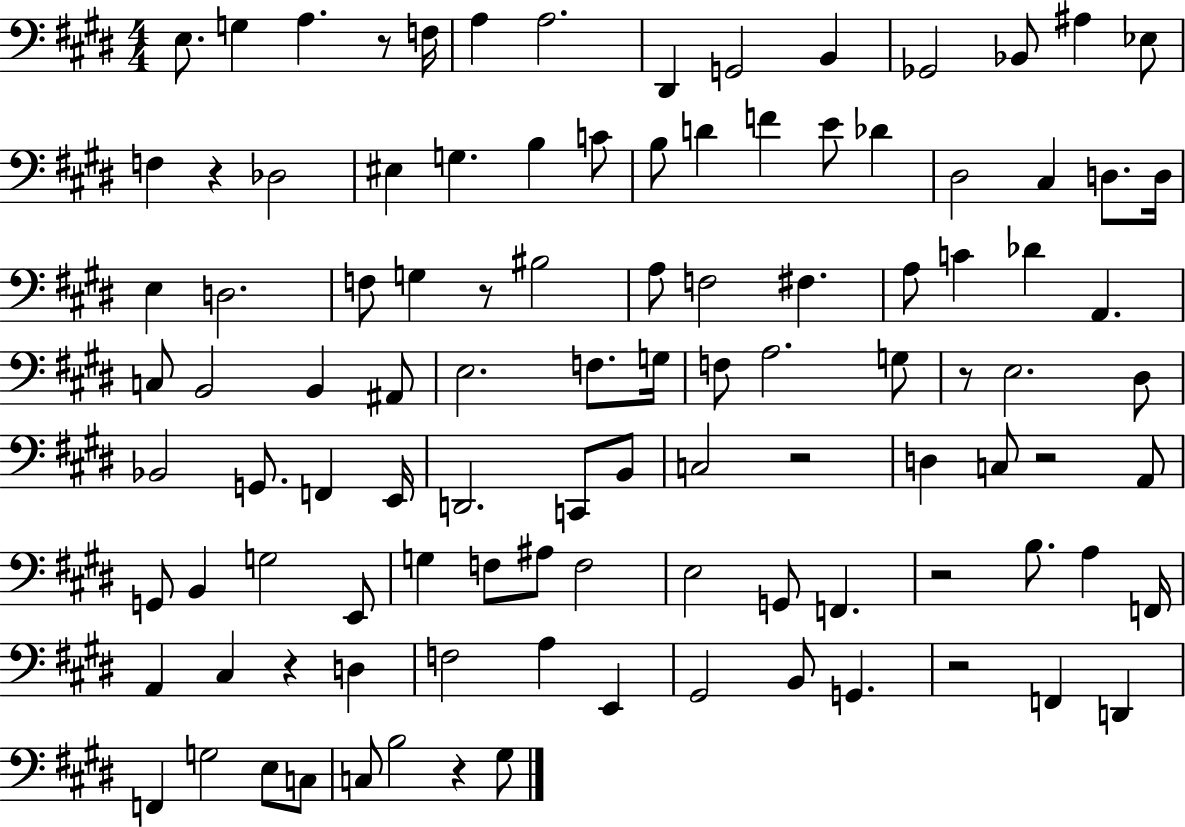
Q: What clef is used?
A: bass